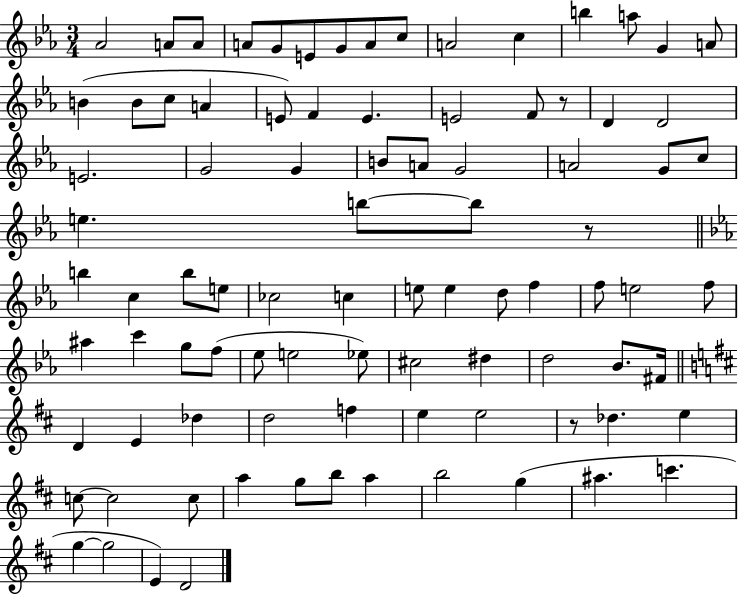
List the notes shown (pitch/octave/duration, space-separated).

Ab4/h A4/e A4/e A4/e G4/e E4/e G4/e A4/e C5/e A4/h C5/q B5/q A5/e G4/q A4/e B4/q B4/e C5/e A4/q E4/e F4/q E4/q. E4/h F4/e R/e D4/q D4/h E4/h. G4/h G4/q B4/e A4/e G4/h A4/h G4/e C5/e E5/q. B5/e B5/e R/e B5/q C5/q B5/e E5/e Cb5/h C5/q E5/e E5/q D5/e F5/q F5/e E5/h F5/e A#5/q C6/q G5/e F5/e Eb5/e E5/h Eb5/e C#5/h D#5/q D5/h Bb4/e. F#4/s D4/q E4/q Db5/q D5/h F5/q E5/q E5/h R/e Db5/q. E5/q C5/e C5/h C5/e A5/q G5/e B5/e A5/q B5/h G5/q A#5/q. C6/q. G5/q G5/h E4/q D4/h